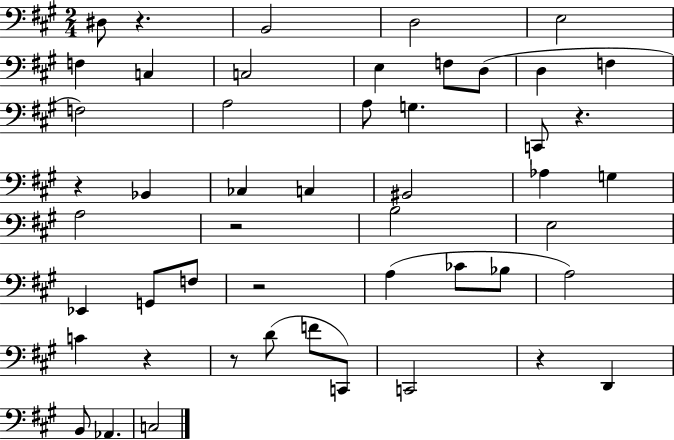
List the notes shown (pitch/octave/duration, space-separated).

D#3/e R/q. B2/h D3/h E3/h F3/q C3/q C3/h E3/q F3/e D3/e D3/q F3/q F3/h A3/h A3/e G3/q. C2/e R/q. R/q Bb2/q Cb3/q C3/q B#2/h Ab3/q G3/q A3/h R/h B3/h E3/h Eb2/q G2/e F3/e R/h A3/q Cb4/e Bb3/e A3/h C4/q R/q R/e D4/e F4/e C2/e C2/h R/q D2/q B2/e Ab2/q. C3/h